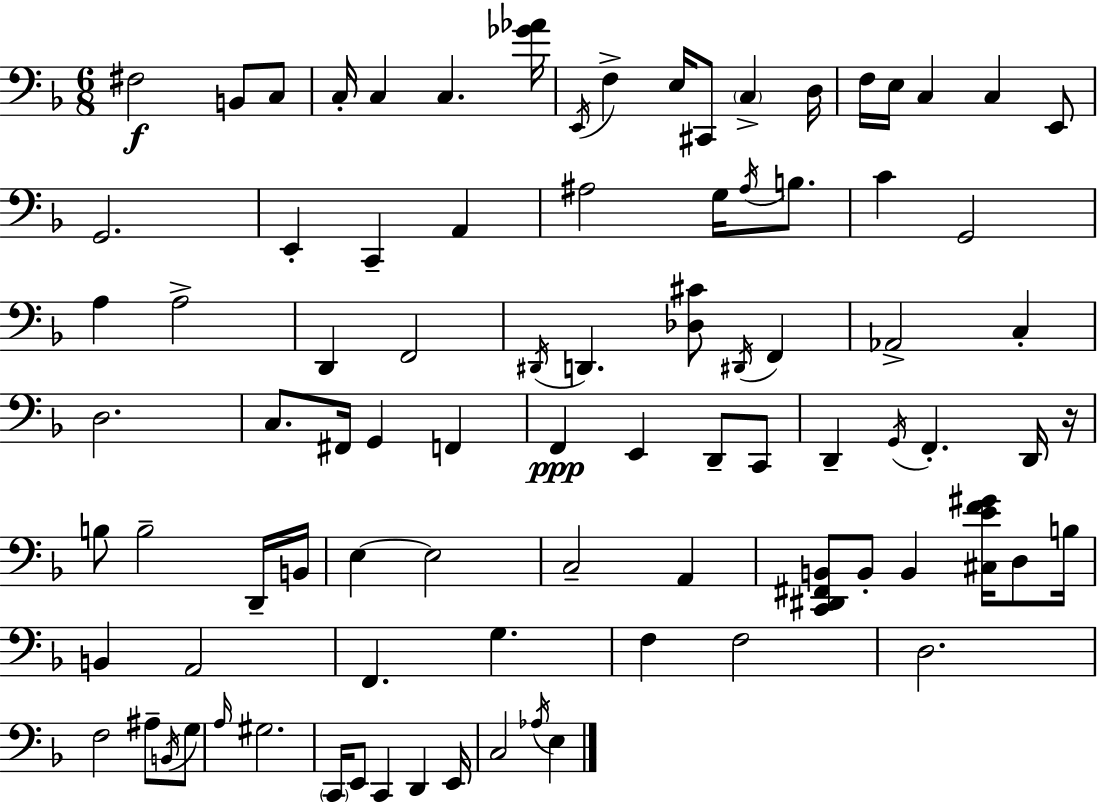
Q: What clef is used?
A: bass